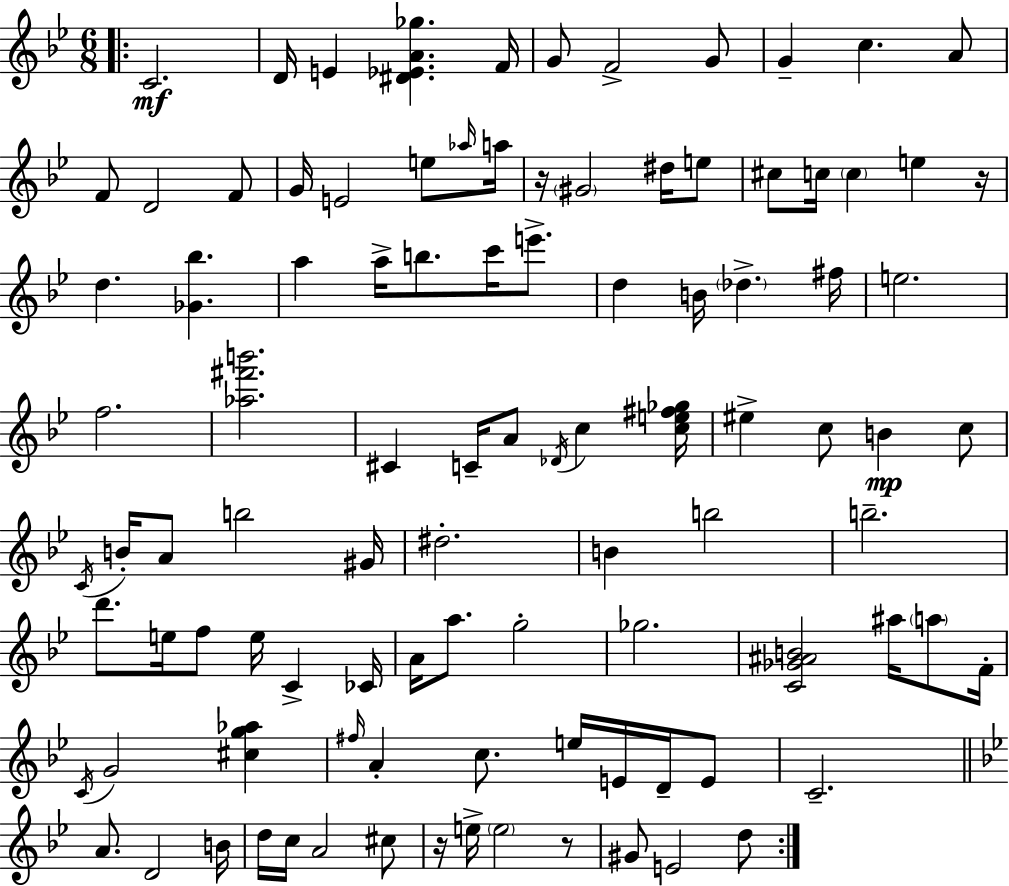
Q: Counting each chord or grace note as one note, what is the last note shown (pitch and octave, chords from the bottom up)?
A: D5